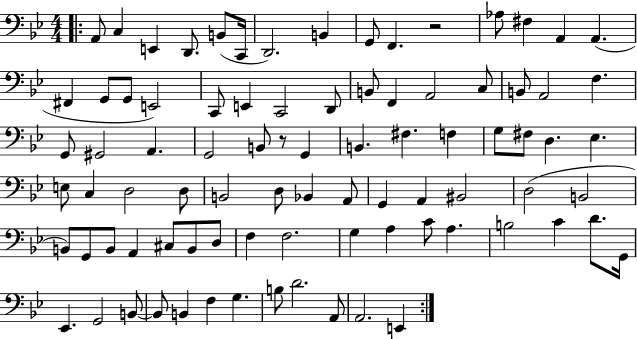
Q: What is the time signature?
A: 4/4